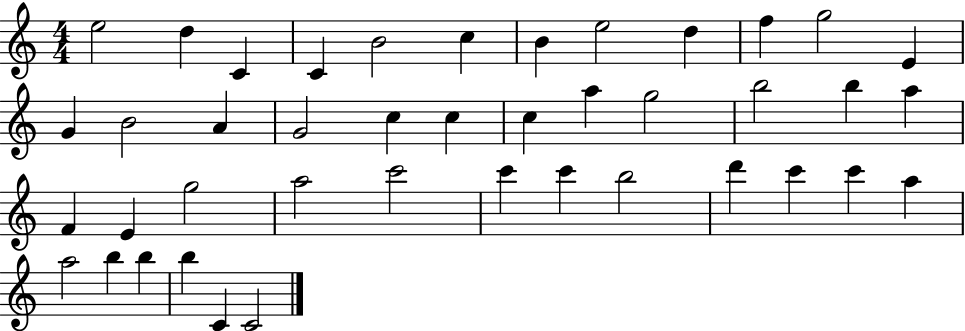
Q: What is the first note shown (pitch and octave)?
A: E5